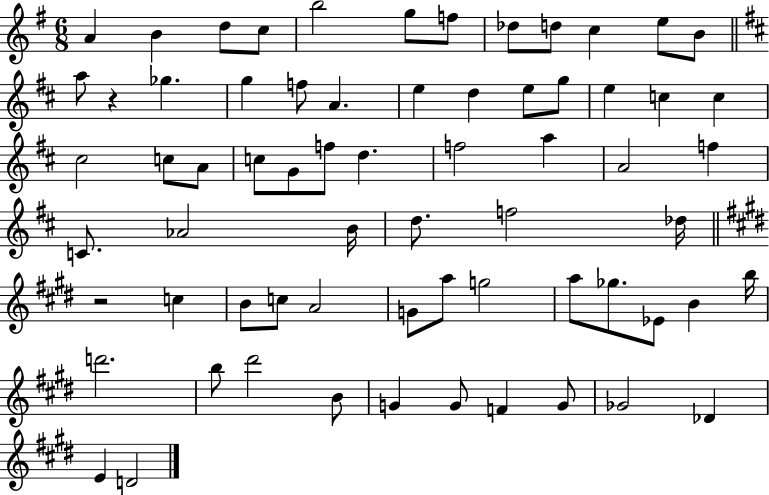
{
  \clef treble
  \numericTimeSignature
  \time 6/8
  \key g \major
  a'4 b'4 d''8 c''8 | b''2 g''8 f''8 | des''8 d''8 c''4 e''8 b'8 | \bar "||" \break \key b \minor a''8 r4 ges''4. | g''4 f''8 a'4. | e''4 d''4 e''8 g''8 | e''4 c''4 c''4 | \break cis''2 c''8 a'8 | c''8 g'8 f''8 d''4. | f''2 a''4 | a'2 f''4 | \break c'8. aes'2 b'16 | d''8. f''2 des''16 | \bar "||" \break \key e \major r2 c''4 | b'8 c''8 a'2 | g'8 a''8 g''2 | a''8 ges''8. ees'8 b'4 b''16 | \break d'''2. | b''8 dis'''2 b'8 | g'4 g'8 f'4 g'8 | ges'2 des'4 | \break e'4 d'2 | \bar "|."
}